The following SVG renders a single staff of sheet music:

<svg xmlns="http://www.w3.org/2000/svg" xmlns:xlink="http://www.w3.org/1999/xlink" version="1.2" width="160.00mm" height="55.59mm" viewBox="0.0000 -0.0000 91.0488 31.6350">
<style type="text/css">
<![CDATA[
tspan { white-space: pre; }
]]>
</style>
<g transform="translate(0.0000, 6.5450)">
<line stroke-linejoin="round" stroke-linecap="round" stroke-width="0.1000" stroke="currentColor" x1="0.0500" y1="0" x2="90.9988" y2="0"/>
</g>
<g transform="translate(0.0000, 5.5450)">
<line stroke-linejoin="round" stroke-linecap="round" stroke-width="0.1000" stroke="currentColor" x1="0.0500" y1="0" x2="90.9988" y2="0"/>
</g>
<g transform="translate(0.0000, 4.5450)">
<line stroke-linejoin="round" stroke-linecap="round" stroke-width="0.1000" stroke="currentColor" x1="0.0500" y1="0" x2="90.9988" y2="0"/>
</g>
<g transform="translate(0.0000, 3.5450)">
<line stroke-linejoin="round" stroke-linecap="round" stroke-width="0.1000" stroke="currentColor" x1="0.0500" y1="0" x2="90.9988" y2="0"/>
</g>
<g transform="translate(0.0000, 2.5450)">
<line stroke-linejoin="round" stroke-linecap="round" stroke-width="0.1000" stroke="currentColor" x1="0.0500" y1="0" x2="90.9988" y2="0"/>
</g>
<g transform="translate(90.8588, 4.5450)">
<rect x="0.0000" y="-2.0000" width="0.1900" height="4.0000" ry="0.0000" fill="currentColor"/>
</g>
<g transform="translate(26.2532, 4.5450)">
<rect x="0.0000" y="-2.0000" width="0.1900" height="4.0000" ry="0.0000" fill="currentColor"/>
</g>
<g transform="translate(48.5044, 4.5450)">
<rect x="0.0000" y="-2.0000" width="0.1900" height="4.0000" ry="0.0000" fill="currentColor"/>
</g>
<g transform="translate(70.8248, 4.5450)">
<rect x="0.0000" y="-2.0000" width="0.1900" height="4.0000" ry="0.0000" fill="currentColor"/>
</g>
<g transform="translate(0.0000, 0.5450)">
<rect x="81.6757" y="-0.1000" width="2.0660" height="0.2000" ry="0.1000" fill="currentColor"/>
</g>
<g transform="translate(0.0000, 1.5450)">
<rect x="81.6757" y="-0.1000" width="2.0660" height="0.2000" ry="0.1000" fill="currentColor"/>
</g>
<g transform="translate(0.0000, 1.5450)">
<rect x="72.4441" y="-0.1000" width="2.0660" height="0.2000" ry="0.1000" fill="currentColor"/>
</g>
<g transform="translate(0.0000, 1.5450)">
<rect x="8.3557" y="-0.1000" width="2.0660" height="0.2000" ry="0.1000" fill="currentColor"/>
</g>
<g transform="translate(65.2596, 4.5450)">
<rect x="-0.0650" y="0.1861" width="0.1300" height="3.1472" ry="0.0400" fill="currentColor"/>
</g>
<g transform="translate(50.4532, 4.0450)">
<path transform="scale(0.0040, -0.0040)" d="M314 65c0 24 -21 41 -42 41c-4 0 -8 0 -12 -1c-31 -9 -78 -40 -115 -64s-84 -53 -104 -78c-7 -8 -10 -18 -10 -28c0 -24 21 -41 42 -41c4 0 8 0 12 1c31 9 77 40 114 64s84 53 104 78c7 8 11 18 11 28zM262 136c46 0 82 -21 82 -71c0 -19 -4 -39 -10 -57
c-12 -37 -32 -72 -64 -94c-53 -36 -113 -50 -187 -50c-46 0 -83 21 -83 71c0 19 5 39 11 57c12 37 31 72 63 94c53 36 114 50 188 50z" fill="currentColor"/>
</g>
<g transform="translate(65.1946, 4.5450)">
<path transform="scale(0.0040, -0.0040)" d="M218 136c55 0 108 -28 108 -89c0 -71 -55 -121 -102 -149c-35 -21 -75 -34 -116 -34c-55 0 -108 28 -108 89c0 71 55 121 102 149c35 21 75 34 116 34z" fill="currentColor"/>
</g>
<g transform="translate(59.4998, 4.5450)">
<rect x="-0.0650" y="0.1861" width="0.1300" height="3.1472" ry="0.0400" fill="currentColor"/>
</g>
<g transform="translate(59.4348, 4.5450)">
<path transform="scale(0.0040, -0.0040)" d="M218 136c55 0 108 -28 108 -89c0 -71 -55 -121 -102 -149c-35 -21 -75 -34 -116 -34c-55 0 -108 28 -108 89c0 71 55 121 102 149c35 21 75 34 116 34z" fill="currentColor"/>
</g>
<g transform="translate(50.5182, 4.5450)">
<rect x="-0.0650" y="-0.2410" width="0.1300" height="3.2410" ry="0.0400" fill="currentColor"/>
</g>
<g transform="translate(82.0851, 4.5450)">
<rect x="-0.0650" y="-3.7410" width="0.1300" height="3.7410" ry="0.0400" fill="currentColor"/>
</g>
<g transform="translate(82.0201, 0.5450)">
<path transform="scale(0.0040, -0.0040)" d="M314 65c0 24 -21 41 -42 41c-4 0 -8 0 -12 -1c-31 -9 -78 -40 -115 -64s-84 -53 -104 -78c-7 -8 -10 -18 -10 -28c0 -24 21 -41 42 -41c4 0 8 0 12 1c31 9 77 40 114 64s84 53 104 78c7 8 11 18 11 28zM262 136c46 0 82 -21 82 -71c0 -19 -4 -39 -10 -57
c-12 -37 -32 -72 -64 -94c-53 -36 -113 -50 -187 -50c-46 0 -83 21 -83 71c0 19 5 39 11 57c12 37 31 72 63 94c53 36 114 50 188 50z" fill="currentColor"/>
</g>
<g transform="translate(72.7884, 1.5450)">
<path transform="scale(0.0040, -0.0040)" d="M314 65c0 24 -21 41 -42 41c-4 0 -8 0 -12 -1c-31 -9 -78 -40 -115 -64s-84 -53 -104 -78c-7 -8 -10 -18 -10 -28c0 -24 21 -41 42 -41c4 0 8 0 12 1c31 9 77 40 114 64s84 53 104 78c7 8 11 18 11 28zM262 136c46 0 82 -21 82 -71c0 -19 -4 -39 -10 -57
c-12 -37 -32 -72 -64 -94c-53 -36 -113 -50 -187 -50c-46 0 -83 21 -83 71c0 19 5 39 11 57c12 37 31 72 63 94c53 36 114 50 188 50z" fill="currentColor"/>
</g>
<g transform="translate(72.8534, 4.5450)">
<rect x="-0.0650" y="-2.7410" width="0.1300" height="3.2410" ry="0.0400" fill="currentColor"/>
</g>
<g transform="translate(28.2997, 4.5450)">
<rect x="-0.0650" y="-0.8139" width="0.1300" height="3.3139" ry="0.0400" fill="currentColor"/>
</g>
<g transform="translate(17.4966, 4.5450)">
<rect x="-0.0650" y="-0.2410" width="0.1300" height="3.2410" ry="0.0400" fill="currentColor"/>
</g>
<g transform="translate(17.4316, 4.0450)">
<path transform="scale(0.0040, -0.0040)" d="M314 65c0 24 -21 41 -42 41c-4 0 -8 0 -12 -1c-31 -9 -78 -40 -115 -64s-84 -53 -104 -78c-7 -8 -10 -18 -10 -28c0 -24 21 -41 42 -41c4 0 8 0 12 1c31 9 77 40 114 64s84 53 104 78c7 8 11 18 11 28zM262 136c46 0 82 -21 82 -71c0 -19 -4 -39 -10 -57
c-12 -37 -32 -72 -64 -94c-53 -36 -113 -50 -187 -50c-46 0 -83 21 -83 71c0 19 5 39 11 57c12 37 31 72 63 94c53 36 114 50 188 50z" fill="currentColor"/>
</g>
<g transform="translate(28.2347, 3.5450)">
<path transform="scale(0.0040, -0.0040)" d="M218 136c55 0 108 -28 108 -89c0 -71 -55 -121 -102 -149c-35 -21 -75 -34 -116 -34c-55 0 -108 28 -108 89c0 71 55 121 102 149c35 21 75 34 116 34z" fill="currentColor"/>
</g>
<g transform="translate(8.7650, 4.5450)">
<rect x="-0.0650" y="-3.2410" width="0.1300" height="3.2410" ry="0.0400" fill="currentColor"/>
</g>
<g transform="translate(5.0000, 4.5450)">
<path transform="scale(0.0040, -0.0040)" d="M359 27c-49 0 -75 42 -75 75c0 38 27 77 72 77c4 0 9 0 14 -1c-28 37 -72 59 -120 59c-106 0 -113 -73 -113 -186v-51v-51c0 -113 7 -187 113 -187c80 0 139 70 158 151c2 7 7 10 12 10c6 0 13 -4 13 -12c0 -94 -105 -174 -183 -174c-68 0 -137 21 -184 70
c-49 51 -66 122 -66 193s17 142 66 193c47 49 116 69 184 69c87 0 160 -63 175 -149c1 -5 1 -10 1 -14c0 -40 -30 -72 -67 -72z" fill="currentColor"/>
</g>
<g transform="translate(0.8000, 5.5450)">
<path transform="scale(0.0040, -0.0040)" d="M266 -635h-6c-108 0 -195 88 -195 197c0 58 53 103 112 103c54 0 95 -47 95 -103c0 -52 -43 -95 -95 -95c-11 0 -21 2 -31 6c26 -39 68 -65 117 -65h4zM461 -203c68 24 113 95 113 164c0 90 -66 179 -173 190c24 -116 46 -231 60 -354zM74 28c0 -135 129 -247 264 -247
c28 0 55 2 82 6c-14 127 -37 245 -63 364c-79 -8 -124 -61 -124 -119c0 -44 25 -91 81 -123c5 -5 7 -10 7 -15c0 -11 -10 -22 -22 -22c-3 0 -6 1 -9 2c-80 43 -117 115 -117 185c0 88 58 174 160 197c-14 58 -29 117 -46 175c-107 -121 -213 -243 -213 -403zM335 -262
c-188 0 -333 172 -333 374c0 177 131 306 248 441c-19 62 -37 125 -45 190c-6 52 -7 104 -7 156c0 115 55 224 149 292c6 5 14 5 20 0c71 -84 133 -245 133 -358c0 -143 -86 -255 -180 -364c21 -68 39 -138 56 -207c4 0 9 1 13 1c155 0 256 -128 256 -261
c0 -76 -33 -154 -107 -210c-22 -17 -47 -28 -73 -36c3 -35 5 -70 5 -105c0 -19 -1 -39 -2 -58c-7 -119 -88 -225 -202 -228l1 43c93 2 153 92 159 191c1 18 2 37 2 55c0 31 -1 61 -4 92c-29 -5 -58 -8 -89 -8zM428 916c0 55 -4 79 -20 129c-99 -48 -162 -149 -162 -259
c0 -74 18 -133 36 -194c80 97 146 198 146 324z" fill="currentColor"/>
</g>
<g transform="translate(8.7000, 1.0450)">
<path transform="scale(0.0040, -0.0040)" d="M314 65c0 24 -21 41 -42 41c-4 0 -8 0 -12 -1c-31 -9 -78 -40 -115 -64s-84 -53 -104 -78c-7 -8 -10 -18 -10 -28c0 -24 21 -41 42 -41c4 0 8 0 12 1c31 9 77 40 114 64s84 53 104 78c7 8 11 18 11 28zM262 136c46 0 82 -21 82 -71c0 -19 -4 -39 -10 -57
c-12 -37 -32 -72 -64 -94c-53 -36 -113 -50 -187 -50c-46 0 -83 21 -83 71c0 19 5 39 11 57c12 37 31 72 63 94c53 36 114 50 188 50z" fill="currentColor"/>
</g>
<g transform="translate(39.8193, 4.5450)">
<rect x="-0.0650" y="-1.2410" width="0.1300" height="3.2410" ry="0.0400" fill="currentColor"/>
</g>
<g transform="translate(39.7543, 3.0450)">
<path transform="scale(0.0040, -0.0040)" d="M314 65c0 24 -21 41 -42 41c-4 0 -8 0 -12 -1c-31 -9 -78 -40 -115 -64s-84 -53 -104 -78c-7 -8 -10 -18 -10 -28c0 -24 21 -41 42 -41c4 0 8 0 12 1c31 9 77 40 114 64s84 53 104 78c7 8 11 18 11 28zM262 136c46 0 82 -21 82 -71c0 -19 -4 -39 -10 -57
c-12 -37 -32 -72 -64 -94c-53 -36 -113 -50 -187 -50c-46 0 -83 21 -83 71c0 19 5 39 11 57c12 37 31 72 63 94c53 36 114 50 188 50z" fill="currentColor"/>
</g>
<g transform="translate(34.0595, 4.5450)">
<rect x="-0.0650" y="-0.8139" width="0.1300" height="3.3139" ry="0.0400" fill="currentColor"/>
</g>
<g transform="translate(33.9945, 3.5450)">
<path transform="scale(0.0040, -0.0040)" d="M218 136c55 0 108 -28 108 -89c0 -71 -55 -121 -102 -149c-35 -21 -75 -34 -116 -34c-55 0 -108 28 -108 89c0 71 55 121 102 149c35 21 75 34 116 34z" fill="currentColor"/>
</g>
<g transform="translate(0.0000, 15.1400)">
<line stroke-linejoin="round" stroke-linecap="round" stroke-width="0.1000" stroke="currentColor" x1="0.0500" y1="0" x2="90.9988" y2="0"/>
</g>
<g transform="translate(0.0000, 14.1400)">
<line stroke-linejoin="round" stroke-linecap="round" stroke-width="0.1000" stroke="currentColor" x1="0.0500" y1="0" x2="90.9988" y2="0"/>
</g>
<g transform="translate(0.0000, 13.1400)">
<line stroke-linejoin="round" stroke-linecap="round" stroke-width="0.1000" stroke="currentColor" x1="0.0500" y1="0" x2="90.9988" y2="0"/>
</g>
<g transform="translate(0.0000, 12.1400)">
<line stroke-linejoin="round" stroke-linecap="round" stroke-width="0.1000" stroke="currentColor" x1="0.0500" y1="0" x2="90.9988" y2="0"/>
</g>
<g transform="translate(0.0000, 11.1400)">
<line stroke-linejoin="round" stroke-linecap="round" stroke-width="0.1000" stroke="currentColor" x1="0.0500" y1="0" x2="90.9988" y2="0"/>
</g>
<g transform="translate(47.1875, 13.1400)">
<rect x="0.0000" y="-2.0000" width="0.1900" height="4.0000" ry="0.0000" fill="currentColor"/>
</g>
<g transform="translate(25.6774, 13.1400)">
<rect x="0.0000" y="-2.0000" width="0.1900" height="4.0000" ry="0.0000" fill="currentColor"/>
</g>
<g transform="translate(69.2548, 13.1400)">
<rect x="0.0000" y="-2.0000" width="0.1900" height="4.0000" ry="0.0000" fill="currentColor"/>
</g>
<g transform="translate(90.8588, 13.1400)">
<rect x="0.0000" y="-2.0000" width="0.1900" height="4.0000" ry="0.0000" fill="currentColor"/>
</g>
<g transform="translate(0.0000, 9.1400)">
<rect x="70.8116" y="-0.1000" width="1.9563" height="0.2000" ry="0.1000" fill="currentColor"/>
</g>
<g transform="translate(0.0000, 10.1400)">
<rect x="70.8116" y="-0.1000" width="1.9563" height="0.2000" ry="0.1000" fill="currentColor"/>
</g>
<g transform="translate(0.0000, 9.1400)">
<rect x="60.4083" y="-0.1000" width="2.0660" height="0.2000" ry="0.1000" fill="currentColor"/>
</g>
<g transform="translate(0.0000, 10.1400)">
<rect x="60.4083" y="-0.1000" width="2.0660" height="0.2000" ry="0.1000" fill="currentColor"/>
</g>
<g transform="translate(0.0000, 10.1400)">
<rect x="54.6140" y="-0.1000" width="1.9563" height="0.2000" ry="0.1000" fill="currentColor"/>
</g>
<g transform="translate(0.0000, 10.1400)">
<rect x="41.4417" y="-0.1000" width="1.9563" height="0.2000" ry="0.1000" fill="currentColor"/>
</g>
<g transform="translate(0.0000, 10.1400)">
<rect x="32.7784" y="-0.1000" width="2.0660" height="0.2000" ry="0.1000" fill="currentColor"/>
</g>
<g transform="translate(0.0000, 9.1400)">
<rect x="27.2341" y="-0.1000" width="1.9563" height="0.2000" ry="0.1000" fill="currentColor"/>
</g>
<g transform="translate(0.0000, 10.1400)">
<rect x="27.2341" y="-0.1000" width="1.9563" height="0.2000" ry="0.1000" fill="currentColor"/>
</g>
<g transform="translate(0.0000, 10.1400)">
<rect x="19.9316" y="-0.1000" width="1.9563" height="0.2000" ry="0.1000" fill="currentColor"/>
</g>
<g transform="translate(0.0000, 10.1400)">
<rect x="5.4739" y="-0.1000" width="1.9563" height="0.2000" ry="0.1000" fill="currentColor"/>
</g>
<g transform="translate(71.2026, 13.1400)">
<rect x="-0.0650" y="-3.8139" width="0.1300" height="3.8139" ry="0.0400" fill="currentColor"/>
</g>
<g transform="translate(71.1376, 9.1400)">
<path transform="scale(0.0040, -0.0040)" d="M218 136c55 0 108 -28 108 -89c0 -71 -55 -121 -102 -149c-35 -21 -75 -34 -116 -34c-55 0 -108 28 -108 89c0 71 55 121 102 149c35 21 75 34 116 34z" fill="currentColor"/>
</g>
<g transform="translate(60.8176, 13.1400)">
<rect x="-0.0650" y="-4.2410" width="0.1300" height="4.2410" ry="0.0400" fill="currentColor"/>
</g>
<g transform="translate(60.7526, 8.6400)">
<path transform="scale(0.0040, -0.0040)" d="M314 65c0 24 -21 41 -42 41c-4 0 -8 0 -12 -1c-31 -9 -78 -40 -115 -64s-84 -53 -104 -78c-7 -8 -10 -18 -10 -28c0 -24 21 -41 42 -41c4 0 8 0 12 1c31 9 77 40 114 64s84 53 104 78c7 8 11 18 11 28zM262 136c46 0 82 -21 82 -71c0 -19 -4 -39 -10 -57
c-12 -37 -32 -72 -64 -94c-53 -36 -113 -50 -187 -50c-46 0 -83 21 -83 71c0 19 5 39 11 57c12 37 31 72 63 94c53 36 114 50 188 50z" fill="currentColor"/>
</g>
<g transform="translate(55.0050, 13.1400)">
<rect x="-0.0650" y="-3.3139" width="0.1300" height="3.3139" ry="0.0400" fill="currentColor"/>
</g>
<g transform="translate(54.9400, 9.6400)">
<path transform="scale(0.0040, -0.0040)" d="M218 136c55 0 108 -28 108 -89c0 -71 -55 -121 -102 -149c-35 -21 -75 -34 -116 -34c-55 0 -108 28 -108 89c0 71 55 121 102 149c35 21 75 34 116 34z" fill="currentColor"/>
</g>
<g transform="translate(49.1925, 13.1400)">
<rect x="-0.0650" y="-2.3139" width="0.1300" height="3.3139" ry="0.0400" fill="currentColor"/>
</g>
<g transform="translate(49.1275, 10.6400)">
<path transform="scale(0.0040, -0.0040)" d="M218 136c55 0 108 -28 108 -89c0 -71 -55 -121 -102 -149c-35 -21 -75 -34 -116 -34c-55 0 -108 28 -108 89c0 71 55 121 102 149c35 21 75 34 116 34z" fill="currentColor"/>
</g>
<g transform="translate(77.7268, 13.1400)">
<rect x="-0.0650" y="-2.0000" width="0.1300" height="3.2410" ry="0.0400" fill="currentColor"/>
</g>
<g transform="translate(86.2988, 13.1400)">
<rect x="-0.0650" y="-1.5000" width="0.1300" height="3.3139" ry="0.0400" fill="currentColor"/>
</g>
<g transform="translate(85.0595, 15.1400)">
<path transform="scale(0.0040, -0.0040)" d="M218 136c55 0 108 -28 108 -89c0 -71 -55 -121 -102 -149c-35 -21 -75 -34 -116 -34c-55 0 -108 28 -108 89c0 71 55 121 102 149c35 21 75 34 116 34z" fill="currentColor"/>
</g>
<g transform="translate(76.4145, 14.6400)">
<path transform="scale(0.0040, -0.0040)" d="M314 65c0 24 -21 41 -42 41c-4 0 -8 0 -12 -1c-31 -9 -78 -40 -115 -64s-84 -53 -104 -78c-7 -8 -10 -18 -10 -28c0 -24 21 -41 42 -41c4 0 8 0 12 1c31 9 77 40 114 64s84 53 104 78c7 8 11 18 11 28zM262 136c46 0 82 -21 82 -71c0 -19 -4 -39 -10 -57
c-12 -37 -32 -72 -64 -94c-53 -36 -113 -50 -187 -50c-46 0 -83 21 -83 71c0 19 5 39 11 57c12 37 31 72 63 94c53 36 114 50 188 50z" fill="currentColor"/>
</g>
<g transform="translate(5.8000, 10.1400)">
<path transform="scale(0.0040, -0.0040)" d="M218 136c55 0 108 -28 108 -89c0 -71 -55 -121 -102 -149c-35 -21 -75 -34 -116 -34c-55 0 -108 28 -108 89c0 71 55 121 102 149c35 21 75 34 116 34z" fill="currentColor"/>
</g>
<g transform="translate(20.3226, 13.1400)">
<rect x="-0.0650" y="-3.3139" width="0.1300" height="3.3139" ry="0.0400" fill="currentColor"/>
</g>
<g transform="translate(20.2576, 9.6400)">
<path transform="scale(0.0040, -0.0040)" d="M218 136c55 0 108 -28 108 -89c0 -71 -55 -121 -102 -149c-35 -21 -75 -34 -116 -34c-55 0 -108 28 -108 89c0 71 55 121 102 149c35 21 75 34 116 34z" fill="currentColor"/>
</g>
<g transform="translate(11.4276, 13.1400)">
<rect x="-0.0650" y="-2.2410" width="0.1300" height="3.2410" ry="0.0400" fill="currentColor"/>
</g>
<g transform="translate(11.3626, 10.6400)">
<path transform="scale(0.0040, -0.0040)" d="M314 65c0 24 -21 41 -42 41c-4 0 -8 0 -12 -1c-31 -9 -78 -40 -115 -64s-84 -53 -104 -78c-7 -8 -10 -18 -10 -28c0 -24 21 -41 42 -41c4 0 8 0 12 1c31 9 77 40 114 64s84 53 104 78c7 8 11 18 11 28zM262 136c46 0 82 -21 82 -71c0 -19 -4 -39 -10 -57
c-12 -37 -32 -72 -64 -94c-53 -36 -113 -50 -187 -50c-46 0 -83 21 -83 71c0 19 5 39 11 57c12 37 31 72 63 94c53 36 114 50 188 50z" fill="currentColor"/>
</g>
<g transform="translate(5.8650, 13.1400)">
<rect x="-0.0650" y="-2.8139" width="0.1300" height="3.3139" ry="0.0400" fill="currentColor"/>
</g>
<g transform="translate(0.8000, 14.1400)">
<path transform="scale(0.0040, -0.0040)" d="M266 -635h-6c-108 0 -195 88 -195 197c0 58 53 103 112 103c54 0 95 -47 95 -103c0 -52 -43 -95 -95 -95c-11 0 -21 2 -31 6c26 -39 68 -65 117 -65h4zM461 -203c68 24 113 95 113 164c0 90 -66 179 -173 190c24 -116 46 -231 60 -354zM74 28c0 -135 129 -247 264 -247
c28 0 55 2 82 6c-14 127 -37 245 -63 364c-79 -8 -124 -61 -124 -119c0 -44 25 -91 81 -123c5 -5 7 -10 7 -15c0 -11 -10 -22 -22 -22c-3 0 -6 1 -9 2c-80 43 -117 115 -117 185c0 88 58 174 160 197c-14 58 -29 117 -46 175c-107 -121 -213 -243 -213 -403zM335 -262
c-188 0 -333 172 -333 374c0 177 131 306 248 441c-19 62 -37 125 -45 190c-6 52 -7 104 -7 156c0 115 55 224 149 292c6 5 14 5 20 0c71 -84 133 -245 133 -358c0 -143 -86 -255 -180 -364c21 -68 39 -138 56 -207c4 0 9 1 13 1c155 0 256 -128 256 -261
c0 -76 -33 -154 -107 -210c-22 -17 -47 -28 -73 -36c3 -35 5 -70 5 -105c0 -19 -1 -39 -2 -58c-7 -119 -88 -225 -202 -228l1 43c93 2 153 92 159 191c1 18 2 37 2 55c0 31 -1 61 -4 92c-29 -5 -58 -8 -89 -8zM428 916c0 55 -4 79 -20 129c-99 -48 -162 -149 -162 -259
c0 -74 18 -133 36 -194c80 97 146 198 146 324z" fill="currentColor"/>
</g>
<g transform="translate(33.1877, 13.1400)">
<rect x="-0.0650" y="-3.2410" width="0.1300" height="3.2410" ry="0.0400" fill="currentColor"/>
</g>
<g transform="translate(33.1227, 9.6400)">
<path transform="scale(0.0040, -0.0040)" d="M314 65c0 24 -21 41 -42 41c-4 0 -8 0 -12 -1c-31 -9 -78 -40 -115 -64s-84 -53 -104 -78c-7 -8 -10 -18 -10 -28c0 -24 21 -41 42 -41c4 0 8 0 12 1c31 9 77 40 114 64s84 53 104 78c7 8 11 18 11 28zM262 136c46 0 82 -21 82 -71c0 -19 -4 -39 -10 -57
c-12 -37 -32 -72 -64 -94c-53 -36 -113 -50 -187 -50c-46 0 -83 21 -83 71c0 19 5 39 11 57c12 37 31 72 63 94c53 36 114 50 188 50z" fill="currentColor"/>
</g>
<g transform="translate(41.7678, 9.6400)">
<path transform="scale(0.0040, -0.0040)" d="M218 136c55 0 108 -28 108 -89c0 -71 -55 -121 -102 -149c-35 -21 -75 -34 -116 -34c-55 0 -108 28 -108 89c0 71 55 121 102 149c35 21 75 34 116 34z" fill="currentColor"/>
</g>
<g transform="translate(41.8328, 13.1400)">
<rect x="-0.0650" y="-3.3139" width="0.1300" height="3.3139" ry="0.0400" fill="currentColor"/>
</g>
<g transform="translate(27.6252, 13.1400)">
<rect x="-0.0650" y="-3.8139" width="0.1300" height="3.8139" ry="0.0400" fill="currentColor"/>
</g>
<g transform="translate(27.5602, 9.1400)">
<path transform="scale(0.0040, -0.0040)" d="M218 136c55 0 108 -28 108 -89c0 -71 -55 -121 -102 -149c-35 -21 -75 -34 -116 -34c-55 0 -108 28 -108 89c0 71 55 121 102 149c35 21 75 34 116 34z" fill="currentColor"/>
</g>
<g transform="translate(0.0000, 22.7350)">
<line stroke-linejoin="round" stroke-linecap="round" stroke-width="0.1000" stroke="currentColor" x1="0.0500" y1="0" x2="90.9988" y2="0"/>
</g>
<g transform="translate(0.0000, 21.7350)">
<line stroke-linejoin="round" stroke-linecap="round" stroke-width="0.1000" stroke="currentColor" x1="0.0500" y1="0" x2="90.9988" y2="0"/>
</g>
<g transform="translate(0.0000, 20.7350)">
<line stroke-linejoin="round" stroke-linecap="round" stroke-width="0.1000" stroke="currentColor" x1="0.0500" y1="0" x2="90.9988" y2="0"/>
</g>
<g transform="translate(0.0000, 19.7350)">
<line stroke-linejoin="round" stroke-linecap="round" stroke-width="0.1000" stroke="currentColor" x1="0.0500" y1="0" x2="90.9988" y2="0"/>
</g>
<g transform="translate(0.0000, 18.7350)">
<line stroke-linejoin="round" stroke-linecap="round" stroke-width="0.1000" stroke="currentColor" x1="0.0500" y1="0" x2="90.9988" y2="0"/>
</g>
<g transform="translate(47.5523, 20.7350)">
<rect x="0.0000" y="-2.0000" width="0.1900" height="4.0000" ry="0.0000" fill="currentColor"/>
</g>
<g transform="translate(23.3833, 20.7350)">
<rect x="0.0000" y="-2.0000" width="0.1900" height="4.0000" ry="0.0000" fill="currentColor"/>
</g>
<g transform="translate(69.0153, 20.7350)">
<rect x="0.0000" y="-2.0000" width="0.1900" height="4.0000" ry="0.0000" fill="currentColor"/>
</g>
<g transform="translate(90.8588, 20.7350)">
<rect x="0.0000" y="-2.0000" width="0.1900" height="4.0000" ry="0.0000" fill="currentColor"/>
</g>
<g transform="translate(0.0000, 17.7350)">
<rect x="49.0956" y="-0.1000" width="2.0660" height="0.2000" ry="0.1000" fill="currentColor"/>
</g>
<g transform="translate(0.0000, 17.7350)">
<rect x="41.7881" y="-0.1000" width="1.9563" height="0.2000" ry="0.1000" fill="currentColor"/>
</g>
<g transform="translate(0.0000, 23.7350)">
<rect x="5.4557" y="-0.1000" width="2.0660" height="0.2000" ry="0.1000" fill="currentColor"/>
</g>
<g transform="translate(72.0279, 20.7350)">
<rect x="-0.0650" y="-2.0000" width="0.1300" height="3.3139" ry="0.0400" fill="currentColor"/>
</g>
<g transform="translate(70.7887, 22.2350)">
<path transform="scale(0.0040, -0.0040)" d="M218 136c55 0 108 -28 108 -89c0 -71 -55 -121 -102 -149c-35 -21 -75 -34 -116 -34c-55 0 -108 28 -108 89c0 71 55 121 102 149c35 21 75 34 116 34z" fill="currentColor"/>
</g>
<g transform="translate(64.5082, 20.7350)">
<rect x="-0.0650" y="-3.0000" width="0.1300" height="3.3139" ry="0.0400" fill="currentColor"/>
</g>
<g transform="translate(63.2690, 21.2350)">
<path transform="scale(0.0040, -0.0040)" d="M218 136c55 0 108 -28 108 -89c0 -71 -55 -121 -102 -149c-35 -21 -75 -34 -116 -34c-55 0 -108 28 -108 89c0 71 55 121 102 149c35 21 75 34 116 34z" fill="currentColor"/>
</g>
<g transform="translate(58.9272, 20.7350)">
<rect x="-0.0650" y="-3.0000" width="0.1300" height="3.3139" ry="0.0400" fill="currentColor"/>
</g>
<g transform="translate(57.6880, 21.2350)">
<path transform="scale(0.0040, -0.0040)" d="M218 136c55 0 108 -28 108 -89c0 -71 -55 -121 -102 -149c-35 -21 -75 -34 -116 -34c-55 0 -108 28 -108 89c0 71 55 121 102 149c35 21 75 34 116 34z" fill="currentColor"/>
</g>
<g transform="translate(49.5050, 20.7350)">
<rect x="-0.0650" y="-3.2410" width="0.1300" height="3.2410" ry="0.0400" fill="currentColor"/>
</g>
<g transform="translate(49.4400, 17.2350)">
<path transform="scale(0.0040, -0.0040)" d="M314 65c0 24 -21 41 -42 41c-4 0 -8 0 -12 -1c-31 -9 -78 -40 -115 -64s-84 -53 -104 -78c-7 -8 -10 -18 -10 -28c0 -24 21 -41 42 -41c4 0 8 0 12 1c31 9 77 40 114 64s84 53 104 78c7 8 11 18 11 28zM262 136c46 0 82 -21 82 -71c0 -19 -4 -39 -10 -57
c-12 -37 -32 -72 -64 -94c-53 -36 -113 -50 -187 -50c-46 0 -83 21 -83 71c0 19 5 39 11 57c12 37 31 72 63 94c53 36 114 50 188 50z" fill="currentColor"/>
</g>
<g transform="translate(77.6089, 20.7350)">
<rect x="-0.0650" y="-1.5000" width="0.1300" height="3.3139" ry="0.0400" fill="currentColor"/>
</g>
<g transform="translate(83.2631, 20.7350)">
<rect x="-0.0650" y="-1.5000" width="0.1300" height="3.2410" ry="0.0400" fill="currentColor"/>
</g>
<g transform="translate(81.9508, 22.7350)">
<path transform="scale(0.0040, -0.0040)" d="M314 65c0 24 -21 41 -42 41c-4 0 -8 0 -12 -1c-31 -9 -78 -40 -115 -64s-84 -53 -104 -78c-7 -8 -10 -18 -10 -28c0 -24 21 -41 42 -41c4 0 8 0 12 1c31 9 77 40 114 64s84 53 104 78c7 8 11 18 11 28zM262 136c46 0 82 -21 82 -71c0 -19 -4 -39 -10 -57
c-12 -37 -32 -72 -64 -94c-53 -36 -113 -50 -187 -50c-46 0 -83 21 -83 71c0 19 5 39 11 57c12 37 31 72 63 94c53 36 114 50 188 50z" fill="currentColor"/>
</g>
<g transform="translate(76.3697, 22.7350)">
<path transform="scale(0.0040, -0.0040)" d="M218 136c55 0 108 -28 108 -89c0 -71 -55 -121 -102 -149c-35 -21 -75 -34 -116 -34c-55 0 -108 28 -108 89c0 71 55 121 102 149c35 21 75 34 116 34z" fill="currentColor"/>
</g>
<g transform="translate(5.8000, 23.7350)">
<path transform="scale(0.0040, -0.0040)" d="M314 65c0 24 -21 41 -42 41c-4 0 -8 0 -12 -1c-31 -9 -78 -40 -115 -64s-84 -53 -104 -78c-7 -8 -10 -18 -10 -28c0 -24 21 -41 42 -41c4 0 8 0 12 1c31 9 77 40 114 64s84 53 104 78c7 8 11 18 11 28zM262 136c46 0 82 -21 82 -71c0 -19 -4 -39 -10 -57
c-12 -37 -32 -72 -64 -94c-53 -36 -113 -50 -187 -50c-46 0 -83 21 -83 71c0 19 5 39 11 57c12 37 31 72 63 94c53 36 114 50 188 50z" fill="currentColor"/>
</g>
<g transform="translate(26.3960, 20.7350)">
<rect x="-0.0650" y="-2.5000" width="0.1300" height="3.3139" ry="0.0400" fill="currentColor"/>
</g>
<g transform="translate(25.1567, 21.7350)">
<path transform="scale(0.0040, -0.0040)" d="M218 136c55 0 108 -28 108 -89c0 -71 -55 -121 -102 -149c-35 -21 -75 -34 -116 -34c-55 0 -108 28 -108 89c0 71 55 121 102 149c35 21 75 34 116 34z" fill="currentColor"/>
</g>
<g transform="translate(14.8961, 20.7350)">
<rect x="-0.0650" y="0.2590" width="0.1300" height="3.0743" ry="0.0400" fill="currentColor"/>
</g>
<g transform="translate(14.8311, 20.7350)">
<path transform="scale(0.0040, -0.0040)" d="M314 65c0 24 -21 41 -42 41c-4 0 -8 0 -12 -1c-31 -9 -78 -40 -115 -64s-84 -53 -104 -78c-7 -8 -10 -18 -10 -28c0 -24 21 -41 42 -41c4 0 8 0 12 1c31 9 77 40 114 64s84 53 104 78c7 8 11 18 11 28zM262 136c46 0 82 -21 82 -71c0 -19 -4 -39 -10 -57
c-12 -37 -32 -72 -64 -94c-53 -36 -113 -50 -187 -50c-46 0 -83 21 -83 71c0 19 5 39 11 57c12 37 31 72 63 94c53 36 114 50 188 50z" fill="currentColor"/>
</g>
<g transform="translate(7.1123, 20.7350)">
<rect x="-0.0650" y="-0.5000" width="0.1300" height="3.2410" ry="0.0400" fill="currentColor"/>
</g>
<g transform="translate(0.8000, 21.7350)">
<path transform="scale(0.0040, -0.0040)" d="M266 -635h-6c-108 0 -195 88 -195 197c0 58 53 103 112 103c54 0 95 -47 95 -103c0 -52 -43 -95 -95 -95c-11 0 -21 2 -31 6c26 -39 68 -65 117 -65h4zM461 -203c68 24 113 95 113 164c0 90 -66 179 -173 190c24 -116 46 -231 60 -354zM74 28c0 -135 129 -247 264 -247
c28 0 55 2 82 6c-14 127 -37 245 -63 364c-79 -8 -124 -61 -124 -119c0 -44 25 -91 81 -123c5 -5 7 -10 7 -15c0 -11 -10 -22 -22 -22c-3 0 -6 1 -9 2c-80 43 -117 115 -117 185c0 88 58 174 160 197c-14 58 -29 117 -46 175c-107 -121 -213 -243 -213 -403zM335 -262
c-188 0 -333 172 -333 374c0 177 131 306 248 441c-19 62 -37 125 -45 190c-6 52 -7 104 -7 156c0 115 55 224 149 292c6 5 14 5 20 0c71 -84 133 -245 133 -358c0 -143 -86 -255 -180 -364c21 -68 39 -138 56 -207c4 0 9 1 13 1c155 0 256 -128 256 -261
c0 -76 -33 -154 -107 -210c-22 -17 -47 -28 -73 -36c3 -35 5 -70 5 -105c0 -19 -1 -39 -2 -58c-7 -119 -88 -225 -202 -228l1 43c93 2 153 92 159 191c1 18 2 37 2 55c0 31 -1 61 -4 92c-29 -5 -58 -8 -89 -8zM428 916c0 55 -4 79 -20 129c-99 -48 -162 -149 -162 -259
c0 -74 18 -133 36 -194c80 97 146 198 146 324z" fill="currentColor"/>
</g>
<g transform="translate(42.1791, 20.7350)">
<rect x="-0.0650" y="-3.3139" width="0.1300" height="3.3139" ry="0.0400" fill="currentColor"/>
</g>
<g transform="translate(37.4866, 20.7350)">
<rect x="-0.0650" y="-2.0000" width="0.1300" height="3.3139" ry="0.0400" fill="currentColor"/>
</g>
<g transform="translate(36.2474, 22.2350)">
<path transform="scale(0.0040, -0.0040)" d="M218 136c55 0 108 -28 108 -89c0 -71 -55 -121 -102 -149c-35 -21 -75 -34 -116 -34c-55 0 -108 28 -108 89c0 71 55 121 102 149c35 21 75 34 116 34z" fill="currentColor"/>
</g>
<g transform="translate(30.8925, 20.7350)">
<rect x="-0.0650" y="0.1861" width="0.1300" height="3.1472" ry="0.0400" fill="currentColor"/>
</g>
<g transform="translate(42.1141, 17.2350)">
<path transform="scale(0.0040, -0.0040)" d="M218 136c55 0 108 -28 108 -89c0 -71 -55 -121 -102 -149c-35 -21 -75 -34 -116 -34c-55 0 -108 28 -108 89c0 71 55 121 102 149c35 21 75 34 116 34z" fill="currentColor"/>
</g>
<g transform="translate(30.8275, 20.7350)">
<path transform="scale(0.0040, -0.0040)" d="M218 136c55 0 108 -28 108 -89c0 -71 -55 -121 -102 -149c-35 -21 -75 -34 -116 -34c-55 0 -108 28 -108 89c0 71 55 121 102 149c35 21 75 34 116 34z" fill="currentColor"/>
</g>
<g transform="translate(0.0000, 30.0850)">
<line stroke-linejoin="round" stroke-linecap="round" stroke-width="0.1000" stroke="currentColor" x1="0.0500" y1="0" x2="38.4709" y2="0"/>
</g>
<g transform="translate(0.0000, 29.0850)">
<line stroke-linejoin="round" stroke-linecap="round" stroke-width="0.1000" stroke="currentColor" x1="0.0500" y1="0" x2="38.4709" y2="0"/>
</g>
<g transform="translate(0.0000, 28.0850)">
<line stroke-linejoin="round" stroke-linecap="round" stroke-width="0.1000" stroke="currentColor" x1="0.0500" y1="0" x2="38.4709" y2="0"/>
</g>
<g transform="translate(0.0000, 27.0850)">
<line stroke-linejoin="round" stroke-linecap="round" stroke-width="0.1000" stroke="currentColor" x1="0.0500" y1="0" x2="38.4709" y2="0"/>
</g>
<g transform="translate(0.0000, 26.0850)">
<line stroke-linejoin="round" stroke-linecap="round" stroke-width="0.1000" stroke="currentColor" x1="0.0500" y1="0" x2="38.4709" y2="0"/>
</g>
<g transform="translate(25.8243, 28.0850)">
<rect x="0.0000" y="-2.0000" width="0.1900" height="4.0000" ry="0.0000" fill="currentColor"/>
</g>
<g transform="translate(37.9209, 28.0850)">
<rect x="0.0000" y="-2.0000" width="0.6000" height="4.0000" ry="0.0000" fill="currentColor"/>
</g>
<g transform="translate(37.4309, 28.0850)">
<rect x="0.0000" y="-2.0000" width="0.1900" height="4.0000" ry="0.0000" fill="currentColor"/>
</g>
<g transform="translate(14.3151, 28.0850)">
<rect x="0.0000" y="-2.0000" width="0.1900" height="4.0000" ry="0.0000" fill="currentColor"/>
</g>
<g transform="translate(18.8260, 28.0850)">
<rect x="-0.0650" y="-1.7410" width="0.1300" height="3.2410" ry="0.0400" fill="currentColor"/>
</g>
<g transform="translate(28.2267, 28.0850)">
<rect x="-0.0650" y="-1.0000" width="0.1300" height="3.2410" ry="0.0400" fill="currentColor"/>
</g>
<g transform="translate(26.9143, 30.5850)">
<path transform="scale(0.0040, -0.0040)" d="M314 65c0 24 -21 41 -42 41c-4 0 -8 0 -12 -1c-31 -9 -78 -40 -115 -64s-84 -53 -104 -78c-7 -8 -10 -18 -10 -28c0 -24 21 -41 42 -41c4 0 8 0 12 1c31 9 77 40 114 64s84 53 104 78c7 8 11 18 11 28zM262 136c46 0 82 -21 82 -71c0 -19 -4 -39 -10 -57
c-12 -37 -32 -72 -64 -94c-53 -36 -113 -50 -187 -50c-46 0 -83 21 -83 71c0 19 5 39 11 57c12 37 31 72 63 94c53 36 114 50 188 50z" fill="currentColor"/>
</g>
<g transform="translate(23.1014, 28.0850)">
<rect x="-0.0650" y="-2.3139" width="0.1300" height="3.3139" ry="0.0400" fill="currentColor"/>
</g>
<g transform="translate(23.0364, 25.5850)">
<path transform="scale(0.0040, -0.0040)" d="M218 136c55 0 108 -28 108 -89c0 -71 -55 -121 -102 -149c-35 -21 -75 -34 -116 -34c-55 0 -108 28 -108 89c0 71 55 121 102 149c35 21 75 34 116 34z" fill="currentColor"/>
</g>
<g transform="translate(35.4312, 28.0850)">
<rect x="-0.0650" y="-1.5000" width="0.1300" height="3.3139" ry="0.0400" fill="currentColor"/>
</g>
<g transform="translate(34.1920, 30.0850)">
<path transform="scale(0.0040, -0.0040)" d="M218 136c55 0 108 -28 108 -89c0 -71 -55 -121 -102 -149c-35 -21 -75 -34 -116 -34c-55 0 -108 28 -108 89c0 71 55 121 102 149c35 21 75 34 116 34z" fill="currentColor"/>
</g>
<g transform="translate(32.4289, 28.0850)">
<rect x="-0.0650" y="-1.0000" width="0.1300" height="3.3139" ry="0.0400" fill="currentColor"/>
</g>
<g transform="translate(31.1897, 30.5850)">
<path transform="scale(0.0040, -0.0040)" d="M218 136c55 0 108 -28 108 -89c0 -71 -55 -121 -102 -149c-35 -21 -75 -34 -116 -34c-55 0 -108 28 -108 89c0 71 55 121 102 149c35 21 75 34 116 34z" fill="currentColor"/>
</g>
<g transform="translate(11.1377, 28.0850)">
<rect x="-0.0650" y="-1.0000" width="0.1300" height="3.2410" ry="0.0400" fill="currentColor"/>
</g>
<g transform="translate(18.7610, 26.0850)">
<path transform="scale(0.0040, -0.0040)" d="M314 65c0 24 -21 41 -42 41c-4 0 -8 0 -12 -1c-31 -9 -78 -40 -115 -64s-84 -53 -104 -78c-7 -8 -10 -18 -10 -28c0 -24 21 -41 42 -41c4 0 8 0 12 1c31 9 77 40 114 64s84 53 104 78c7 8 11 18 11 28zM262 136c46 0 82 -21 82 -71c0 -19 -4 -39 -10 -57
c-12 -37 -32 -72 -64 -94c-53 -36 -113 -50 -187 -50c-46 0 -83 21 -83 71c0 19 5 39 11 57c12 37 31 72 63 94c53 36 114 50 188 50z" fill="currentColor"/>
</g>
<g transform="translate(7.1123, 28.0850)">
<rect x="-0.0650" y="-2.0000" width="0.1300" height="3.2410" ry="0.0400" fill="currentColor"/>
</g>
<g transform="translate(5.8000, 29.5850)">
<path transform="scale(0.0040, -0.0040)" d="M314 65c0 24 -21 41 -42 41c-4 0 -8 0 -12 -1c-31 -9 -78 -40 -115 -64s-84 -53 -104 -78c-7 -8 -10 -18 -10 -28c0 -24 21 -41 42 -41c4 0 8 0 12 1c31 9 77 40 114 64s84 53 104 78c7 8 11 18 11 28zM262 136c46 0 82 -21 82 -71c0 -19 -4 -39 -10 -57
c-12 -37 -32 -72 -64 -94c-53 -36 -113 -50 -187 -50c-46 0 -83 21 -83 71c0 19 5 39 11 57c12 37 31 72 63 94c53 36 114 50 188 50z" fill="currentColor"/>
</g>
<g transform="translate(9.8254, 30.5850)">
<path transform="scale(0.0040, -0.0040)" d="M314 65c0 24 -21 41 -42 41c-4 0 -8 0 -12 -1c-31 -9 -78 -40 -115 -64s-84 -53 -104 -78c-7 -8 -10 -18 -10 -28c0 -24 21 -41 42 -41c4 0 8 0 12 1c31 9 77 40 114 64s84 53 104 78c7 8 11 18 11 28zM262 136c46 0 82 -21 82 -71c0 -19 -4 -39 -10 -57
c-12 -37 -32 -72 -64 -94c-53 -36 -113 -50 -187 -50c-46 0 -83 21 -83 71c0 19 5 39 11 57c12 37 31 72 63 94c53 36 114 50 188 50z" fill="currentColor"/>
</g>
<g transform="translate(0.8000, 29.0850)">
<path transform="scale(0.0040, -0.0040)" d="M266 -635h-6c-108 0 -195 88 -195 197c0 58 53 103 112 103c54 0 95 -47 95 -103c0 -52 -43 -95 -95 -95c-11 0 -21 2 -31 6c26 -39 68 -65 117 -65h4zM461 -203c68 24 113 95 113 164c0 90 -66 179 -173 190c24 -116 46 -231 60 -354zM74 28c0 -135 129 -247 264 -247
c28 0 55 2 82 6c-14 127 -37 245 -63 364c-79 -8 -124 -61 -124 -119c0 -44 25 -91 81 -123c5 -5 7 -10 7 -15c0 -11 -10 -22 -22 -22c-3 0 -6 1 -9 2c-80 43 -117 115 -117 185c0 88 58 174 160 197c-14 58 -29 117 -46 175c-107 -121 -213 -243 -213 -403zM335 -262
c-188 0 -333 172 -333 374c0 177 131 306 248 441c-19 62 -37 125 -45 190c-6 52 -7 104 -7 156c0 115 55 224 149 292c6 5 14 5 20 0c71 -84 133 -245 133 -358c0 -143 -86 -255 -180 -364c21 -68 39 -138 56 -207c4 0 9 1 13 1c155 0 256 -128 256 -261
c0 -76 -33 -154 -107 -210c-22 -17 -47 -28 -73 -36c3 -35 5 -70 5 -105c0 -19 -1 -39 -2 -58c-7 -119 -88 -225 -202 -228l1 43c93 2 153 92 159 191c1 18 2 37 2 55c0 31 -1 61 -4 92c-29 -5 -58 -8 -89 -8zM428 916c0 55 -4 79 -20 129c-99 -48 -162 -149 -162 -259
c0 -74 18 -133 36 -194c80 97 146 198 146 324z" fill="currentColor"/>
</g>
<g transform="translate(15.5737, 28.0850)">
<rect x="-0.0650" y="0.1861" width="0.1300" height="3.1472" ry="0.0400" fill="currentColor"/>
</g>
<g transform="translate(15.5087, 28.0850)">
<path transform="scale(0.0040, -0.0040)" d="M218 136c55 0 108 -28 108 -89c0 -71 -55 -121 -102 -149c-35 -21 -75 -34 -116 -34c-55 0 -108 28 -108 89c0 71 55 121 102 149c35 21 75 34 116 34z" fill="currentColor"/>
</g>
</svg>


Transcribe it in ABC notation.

X:1
T:
M:C
L:1/8
K:C
b4 c4 | d2 d2 e4 | c4 B2 B2 | a4 c'4 |
a2 g4 b2 | c'2 b4 b2 | g2 b2 d'4 | c'2 F4 E2 |
C4 B4 | G2 B2 F2 b2 | b4 A2 A2 | F2 E2 E4 |
F4 D4 | B2 f4 g2 | D4 D2 E2 |]